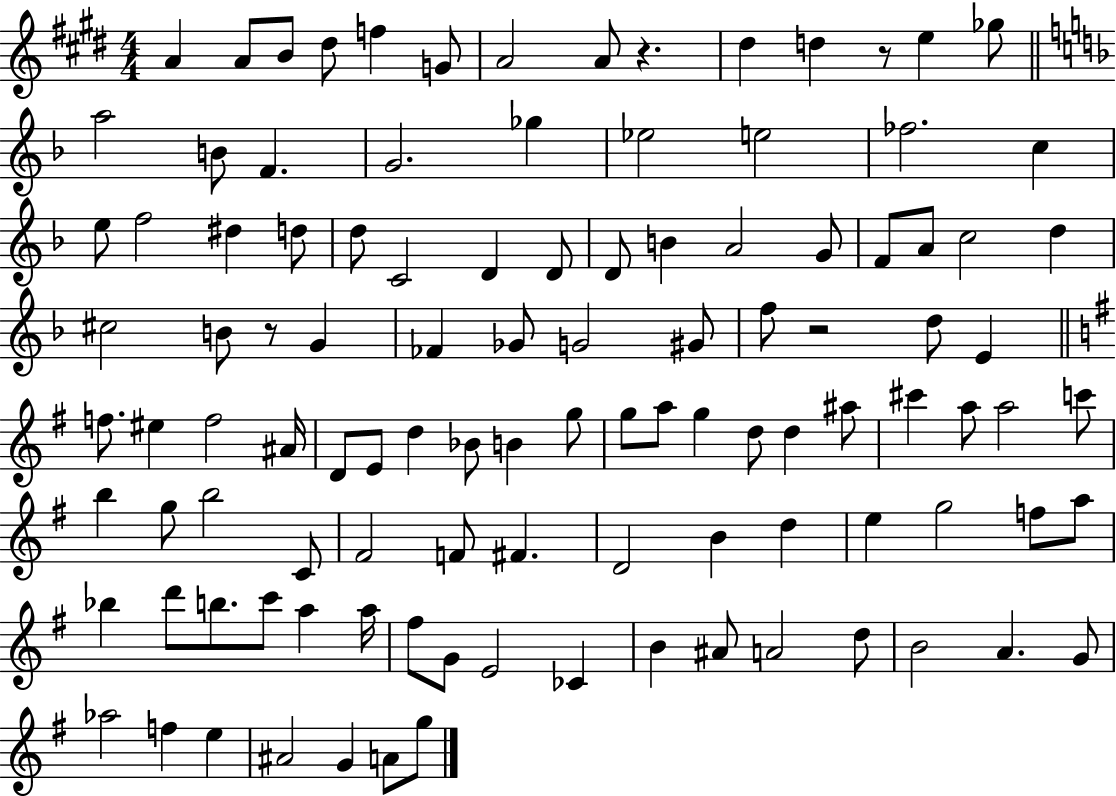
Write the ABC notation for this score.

X:1
T:
M:4/4
L:1/8
K:E
A2 A B d =f2 =G | A4 A z3 | d2 =d2 z e2 _g ||
K:Dm
a4 =B F3 | G6 _g2 | _e4 =e4 | _f6 c2 |
e f4 ^d2 =d | d C4 D2 D | D =B2 A4 G | F A c4 d2 |
^c4 =B z G2 | _F2 _G =G4 ^G | f z4 d E2 ||
K:Em
=f3/2 ^e2 =f4 ^A/2 | D E d2 _B =B2 g | g a g2 d d2 ^a | ^c'2 a a4 =c' |
b2 g b4 C | F4 =F ^F3 | D4 B2 d2 | e2 g4 =f a |
_b2 d' =b3/2 c' a2 a/2 | f G E4 _C2 | B2 ^A =A4 d | B4 A3 G |
_a4 =f2 e2 | ^A4 G2 =A g |]